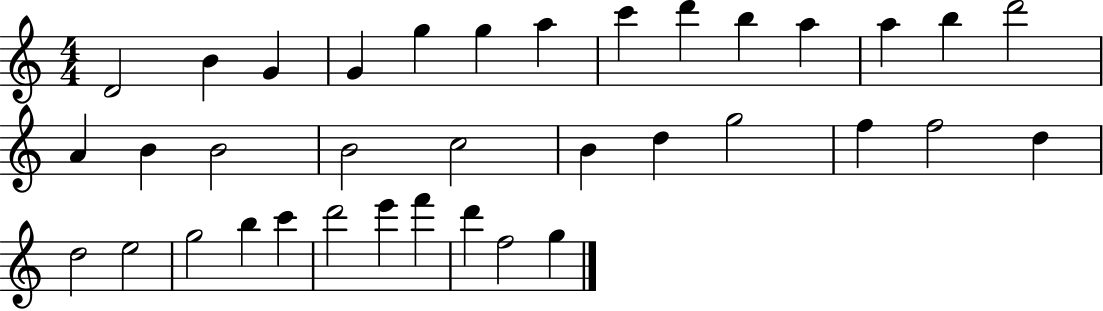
{
  \clef treble
  \numericTimeSignature
  \time 4/4
  \key c \major
  d'2 b'4 g'4 | g'4 g''4 g''4 a''4 | c'''4 d'''4 b''4 a''4 | a''4 b''4 d'''2 | \break a'4 b'4 b'2 | b'2 c''2 | b'4 d''4 g''2 | f''4 f''2 d''4 | \break d''2 e''2 | g''2 b''4 c'''4 | d'''2 e'''4 f'''4 | d'''4 f''2 g''4 | \break \bar "|."
}